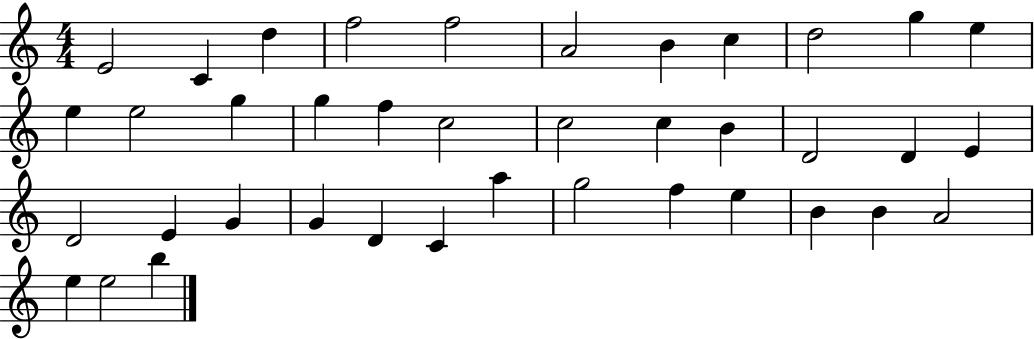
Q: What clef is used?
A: treble